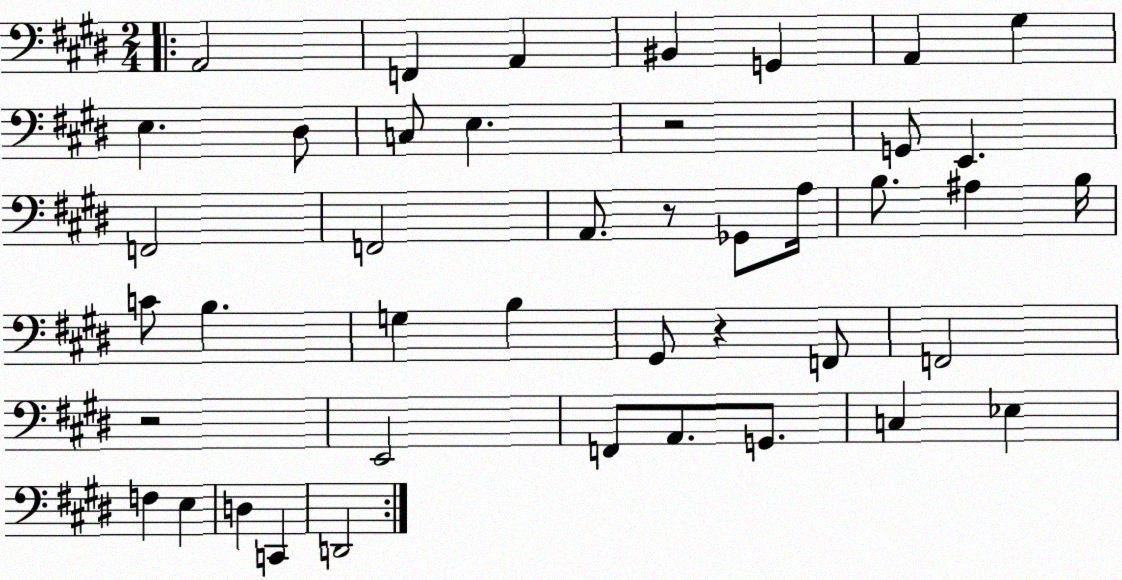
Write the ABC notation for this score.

X:1
T:
M:2/4
L:1/8
K:E clef=bass
|: A,,4 | =F,,2 A,,2 | ^B,,2 =G,,2 | A,,2 G,2 |
E,3 D, | =C, E,3 | z4 | =G,, E,,3 |
=F,,4 | =F,,4 | A,,3/2 z _G,, A,/2 | B,3/2 ^A,2 B,/2 |
=C B,3 | =G,2 B,2 | G,, z2 =F,, | =F,,4 |
z4 | E,,4 | =F,, A,,3/2 =G,,3/2 | =C,2 _E,2 |
=F,2 E,2 | =D,2 =C,,2 | =D,,4 :|